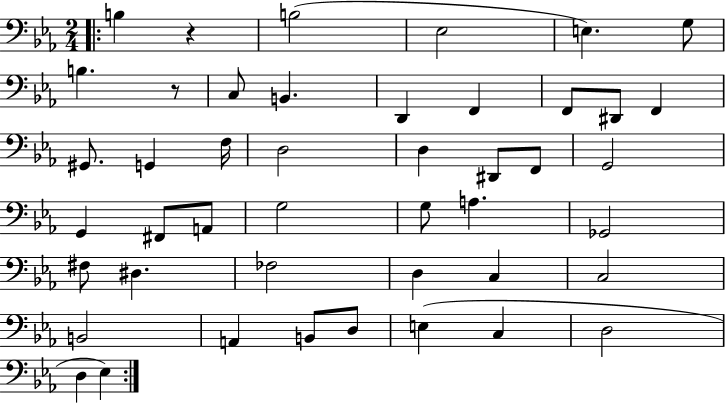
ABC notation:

X:1
T:
M:2/4
L:1/8
K:Eb clef=bass
|: =B,2 z2 | (=B,4 | E,4 | =E,3) G, |
=B,3 z | C, =B,,3 | D,,2 F,,2 | F,, ^D,, F,,2 |
^G,,3/2 =G,,2 F,/2 | D,4 | D,2 ^D,, F,, | G,,4 |
G,,2 ^F,, =A,, | G,4 | G, =A,3 | _G,,4 |
^F, ^D,3 | _F,4 | D,2 C,2 | C,4 |
=B,,4 | =A,,2 =B,, D, | (=E,2 C,2 | D,4 |
D,2 E,2) :|